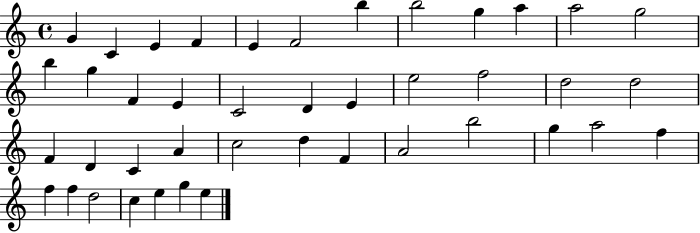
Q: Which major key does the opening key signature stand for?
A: C major